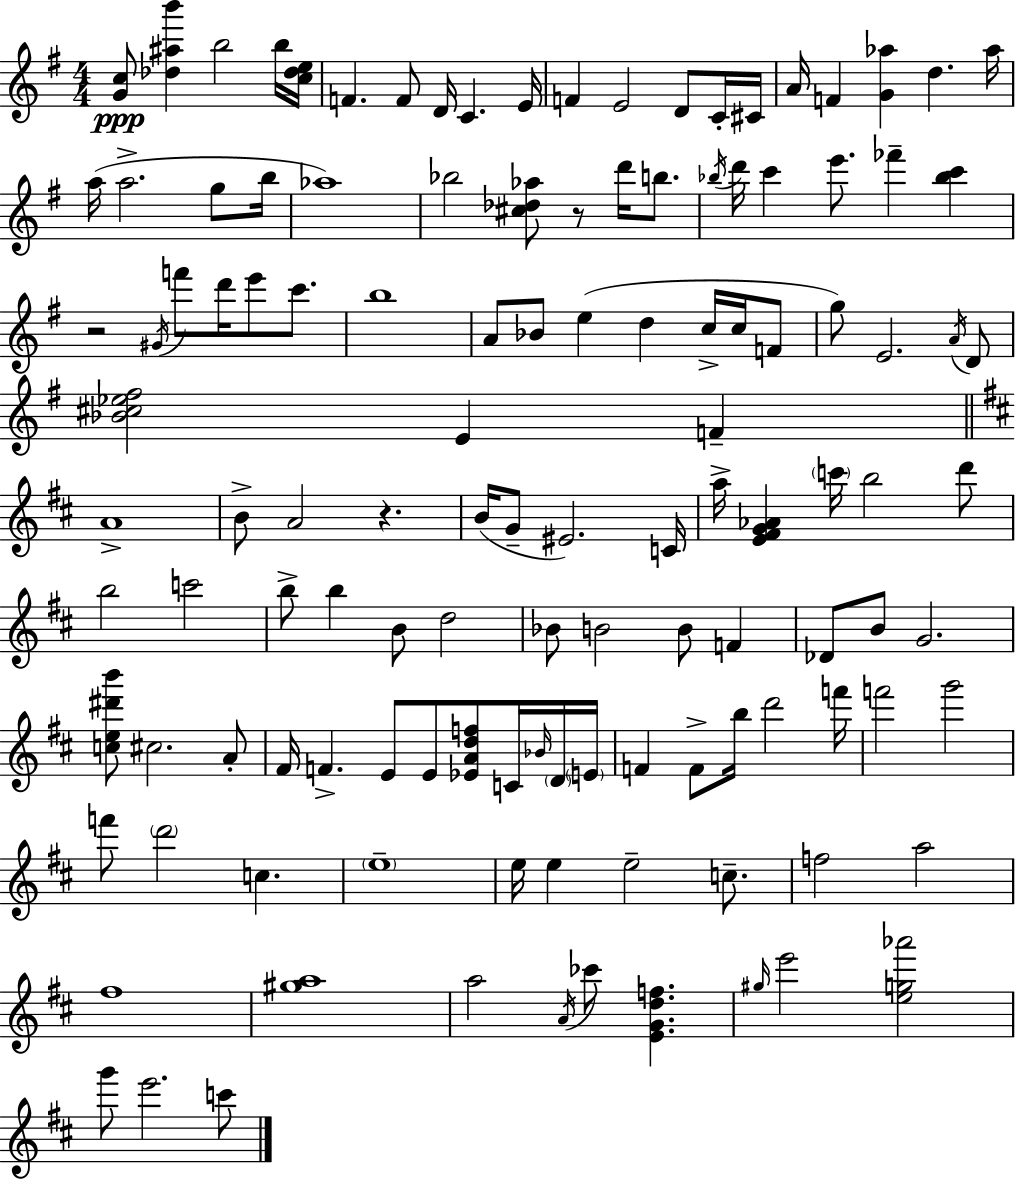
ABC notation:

X:1
T:
M:4/4
L:1/8
K:G
!ppp![Gc] [_d^ab']2 b4 b/2 [c_de]/2 | =F3 =F D/2 C3 E/2 | =F2 E4 D .C/2 ^C/2 | A/2 =F2 [G_a]2 d3 _a/2 |
(a/2 !accent!a6 g b/2 | _a8) | _b4 [^c_d_a] z =d'/2 =b3/2 | {/_b/2} d'/2 c'2 e'3/2 !tenuto!_f'2 [_bc']2 |
z4 {/^G/2} =f' d'/2 e' c'3/2 | b8 | A _B (e2 d2 !accent!c/2 c/2 =F | g) E6 {/A/2} D |
[_B^c_ef]4 =E2 !tenuto!=F2 ||
K:D
!accent!A8 | !accent!B A4 z3 | (B/2 !tenuto!G ^E6) =C/2 | !accent!a/2 [EFG_A]2 =c'/2 b4 d' |
b4 =c'4 | !accent!b b2 B d4 | _B =B4 =B =F2 | _D B G6 |
[=ce^d'b'] ^c6 .A | F/2 !accent!=F3 E E [_EAd=f] =C/2 {_B/2} D/2 =E/2 | =F2 !accent!=F b/2 d'4 =f'/2 | =f'4 g'4 |
=f' d'4 =c3 | !tenuto!e8 | e/2 e2 !tenuto!e4 !tenuto!=c3/2 | =f4 a4 |
f8 | [^ga]8 | a4 {/A/2} _c' [EGd=f]3 | {^g/2} e'4 [e=g_a']4 |
g' e'6 =c' |]